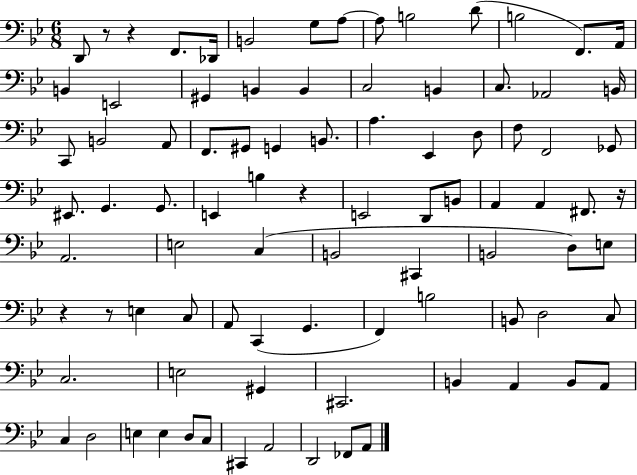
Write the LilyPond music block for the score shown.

{
  \clef bass
  \numericTimeSignature
  \time 6/8
  \key bes \major
  d,8 r8 r4 f,8. des,16 | b,2 g8 a8~ | a8 b2 d'8( | b2 f,8.) a,16 | \break b,4 e,2 | gis,4 b,4 b,4 | c2 b,4 | c8. aes,2 b,16 | \break c,8 b,2 a,8 | f,8. gis,8 g,4 b,8. | a4. ees,4 d8 | f8 f,2 ges,8 | \break eis,8. g,4. g,8. | e,4 b4 r4 | e,2 d,8 b,8 | a,4 a,4 fis,8. r16 | \break a,2. | e2 c4( | b,2 cis,4 | b,2 d8) e8 | \break r4 r8 e4 c8 | a,8 c,4( g,4. | f,4) b2 | b,8 d2 c8 | \break c2. | e2 gis,4 | cis,2. | b,4 a,4 b,8 a,8 | \break c4 d2 | e4 e4 d8 c8 | cis,4 a,2 | d,2 fes,8 a,8 | \break \bar "|."
}